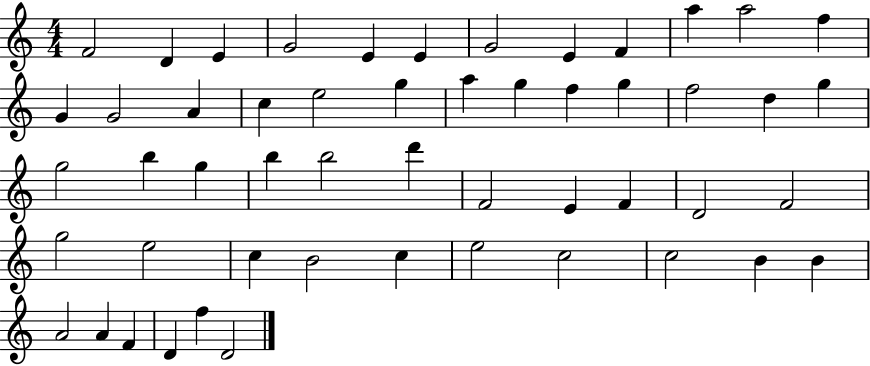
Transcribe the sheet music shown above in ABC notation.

X:1
T:
M:4/4
L:1/8
K:C
F4 D2 E2 | G4 E2 E2 | G4 E2 F2 | a2 a4 f2 |
G2 G4 A2 | c2 e4 g2 | a2 g2 f2 g2 | f4 d2 g2 |
g4 b2 g2 | b2 b4 d'2 | F4 E2 F2 | D4 F4 |
g4 e4 | c2 B4 c2 | e4 c4 | c4 B2 B2 |
A4 A2 F2 | D2 f2 D4 |]